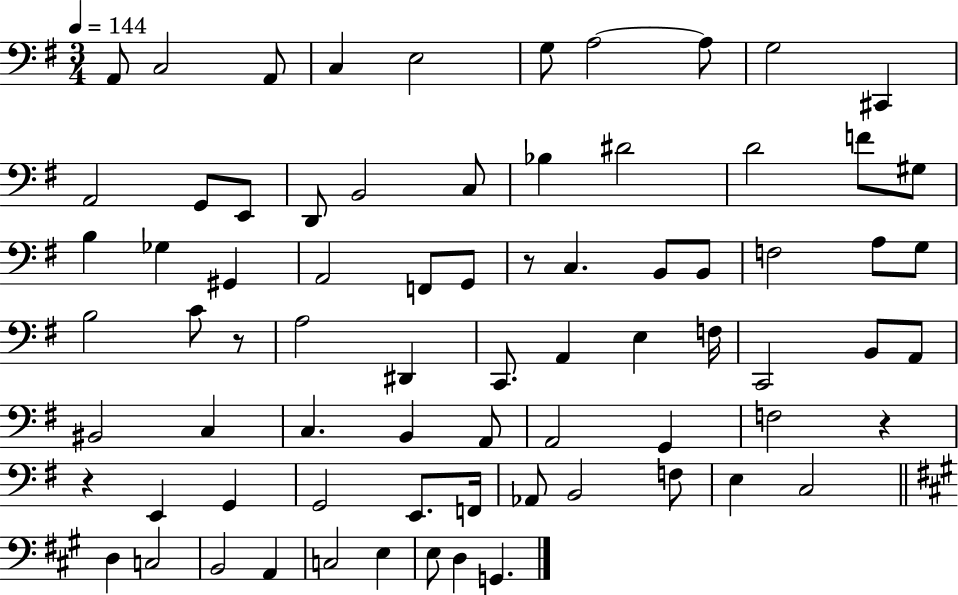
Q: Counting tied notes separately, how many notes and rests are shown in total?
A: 75